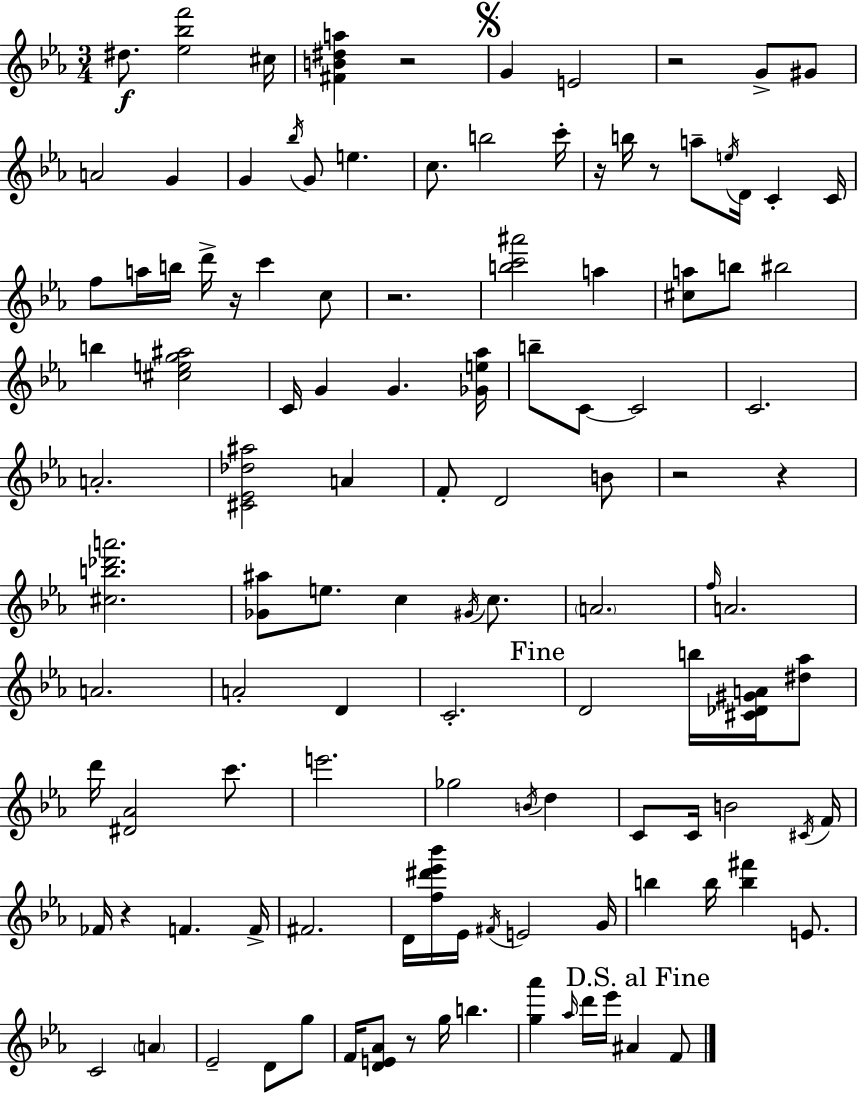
{
  \clef treble
  \numericTimeSignature
  \time 3/4
  \key ees \major
  dis''8.\f <ees'' bes'' f'''>2 cis''16 | <fis' b' dis'' a''>4 r2 | \mark \markup { \musicglyph "scripts.segno" } g'4 e'2 | r2 g'8-> gis'8 | \break a'2 g'4 | g'4 \acciaccatura { bes''16 } g'8 e''4. | c''8. b''2 c'''16-. | r16 b''16 r8 a''8-- \acciaccatura { e''16 } d'16 c'4-. c'16 | \break f''8 a''16 b''16 d'''16-> r16 c'''4 c''8 | r2. | <b'' c''' ais'''>2 a''4 | <cis'' a''>8 b''8 bis''2 | \break b''4 <cis'' e'' g'' ais''>2 | c'16 g'4 g'4. <ges' e'' aes''>16 | b''8-- c'8~ c'2 | c'2. | \break a'2.-. | <cis' ees' des'' ais''>2 a'4 | f'8-. d'2 b'8 | r2 r4 | \break <cis'' b'' des''' a'''>2. | <ges' ais''>8 e''8. c''4 \acciaccatura { gis'16 } c''8. | \parenthesize a'2. | \grace { f''16 } a'2. | \break a'2. | a'2-. d'4 | c'2.-. | \once \override Score.RehearsalMark.break-visibility = #begin-of-line-invisible \once \override Score.RehearsalMark.self-alignment-X = #RIGHT \mark "Fine" d'2 b''16 <cis' des' gis' a'>16 <dis'' aes''>8 | \break d'''16 <dis' aes'>2 c'''8. | e'''2. | ges''2 \acciaccatura { b'16 } d''4 | c'8 c'16 b'2 \acciaccatura { cis'16 } f'16 | \break fes'16 r4 f'4. f'16-> | fis'2. | d'16 <f'' dis''' ees''' bes'''>16 ees'16 \acciaccatura { fis'16 } e'2 g'16 | b''4 b''16 <b'' fis'''>4 e'8. | \break c'2 \parenthesize a'4 | ees'2-- d'8 g''8 | f'16 <d' e' aes'>8 r8 g''16 b''4. | <g'' aes'''>4 \grace { aes''16 } d'''16 ees'''16 ais'4 f'8 | \break \once \override Score.RehearsalMark.break-visibility = #begin-of-line-invisible \once \override Score.RehearsalMark.self-alignment-X = #RIGHT \mark "D.S. al Fine" \bar "|."
}